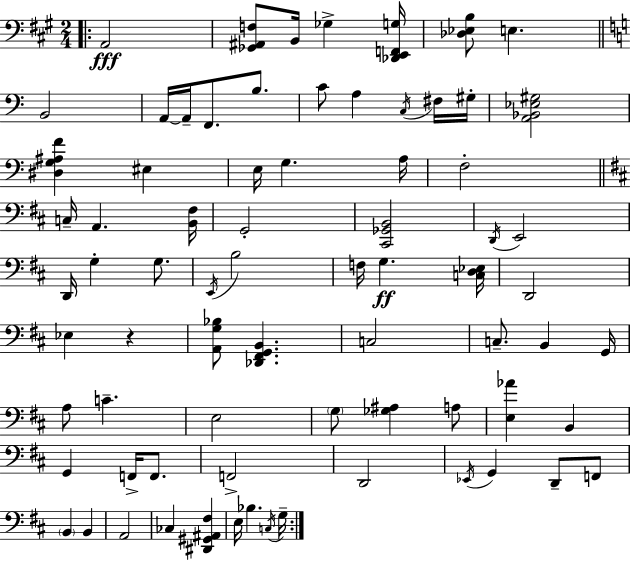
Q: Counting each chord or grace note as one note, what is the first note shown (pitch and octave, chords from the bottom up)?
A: A2